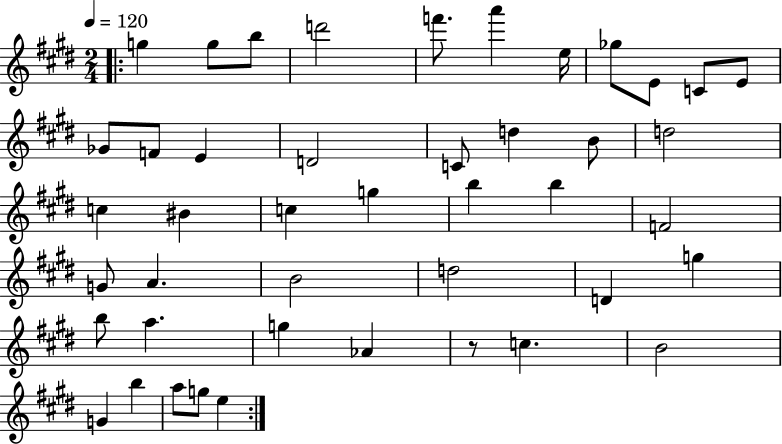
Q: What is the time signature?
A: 2/4